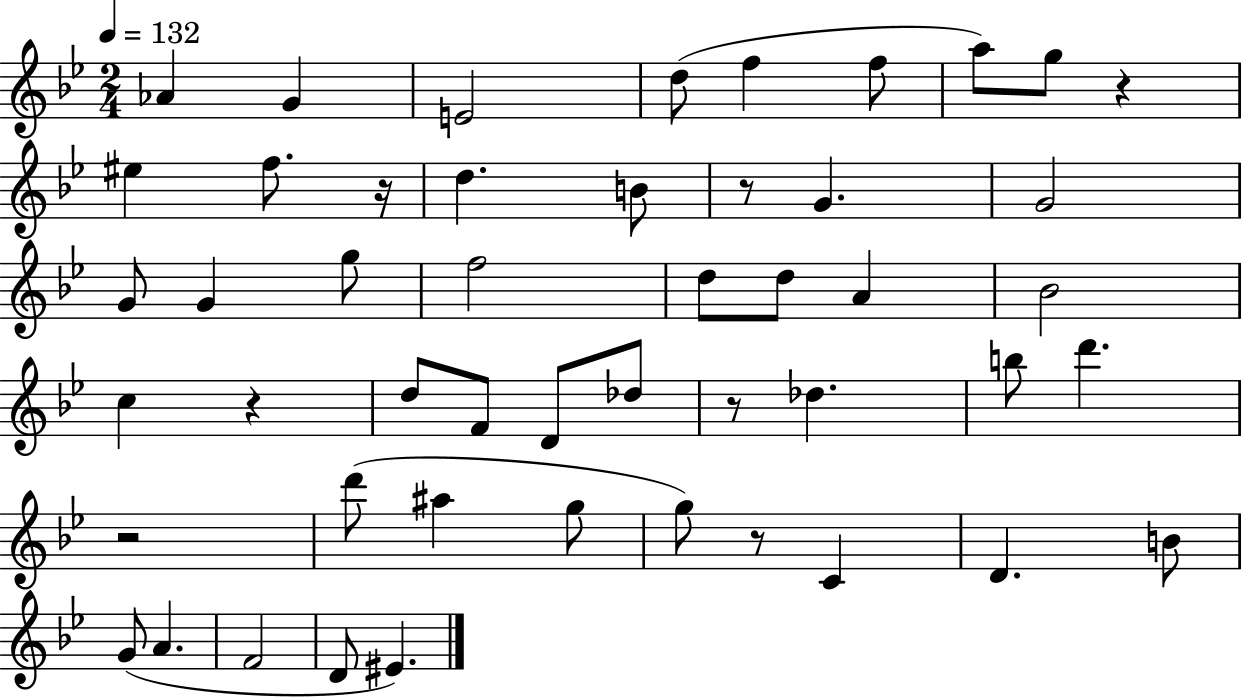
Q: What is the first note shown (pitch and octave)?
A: Ab4